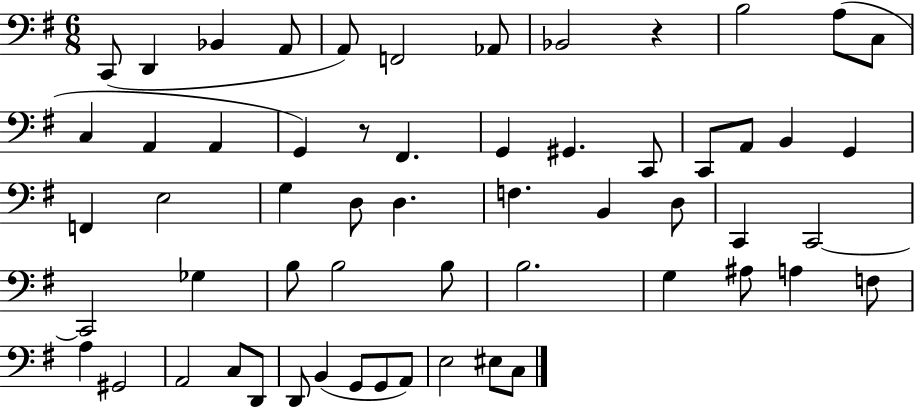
C2/e D2/q Bb2/q A2/e A2/e F2/h Ab2/e Bb2/h R/q B3/h A3/e C3/e C3/q A2/q A2/q G2/q R/e F#2/q. G2/q G#2/q. C2/e C2/e A2/e B2/q G2/q F2/q E3/h G3/q D3/e D3/q. F3/q. B2/q D3/e C2/q C2/h C2/h Gb3/q B3/e B3/h B3/e B3/h. G3/q A#3/e A3/q F3/e A3/q G#2/h A2/h C3/e D2/e D2/e B2/q G2/e G2/e A2/e E3/h E#3/e C3/e